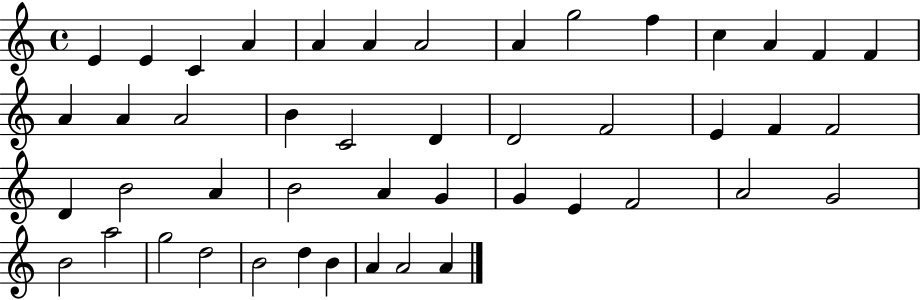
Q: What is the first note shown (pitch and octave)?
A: E4